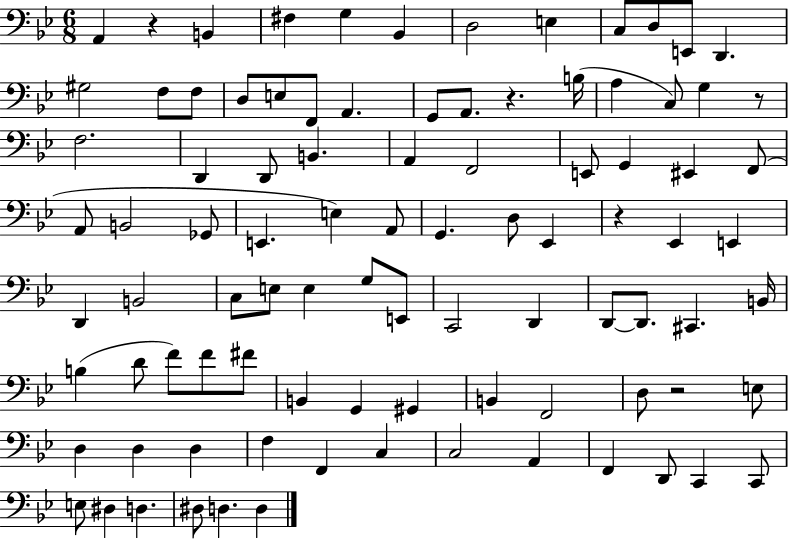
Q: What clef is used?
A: bass